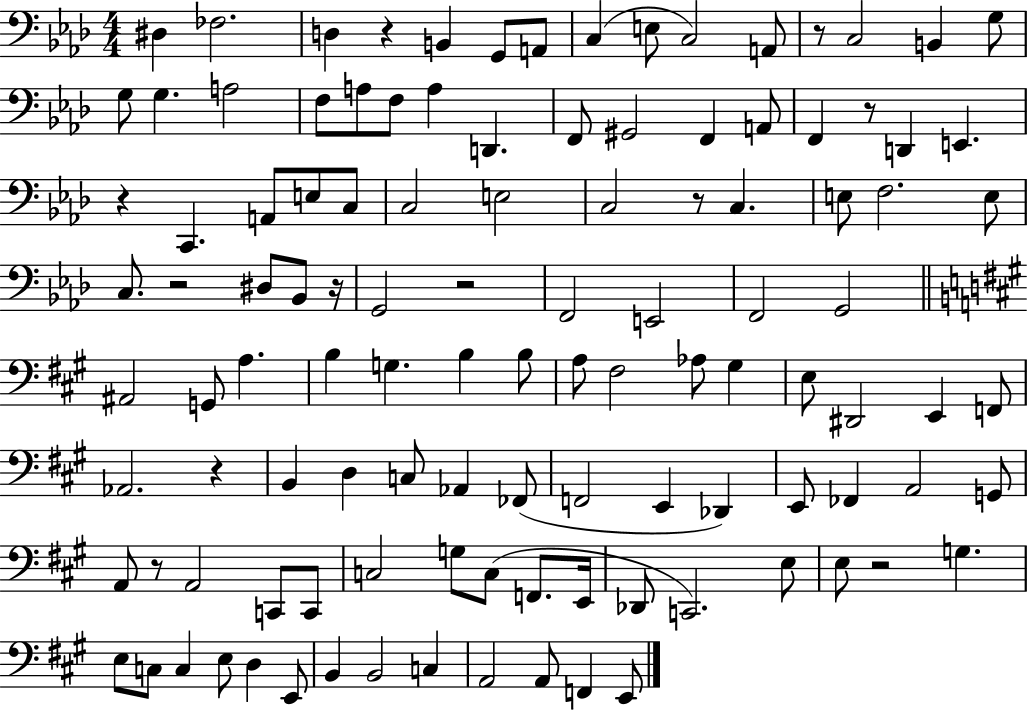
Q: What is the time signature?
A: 4/4